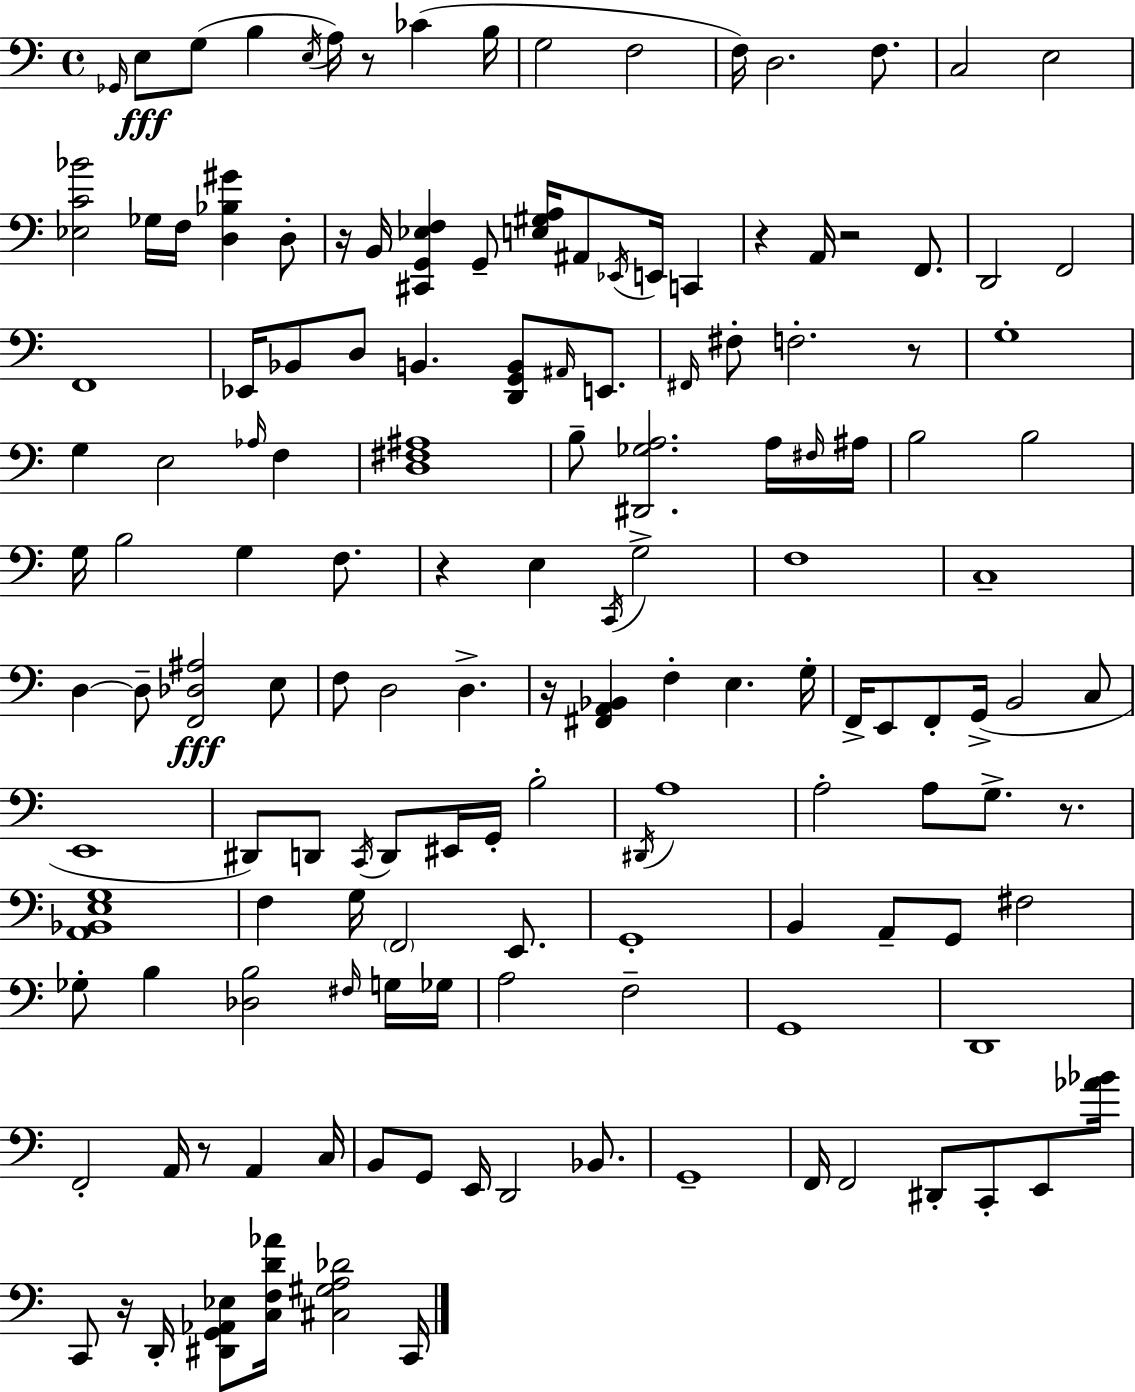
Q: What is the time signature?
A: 4/4